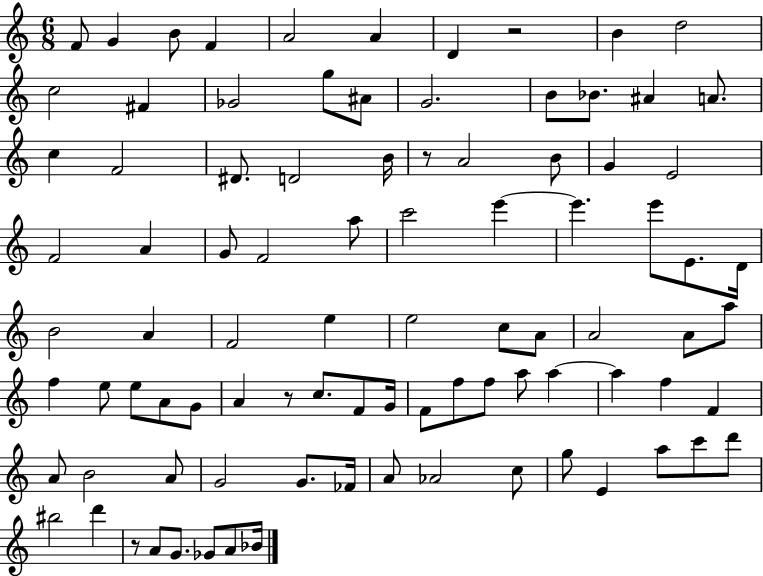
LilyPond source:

{
  \clef treble
  \numericTimeSignature
  \time 6/8
  \key c \major
  f'8 g'4 b'8 f'4 | a'2 a'4 | d'4 r2 | b'4 d''2 | \break c''2 fis'4 | ges'2 g''8 ais'8 | g'2. | b'8 bes'8. ais'4 a'8. | \break c''4 f'2 | dis'8. d'2 b'16 | r8 a'2 b'8 | g'4 e'2 | \break f'2 a'4 | g'8 f'2 a''8 | c'''2 e'''4~ | e'''4. e'''8 e'8. d'16 | \break b'2 a'4 | f'2 e''4 | e''2 c''8 a'8 | a'2 a'8 a''8 | \break f''4 e''8 e''8 a'8 g'8 | a'4 r8 c''8. f'8 g'16 | f'8 f''8 f''8 a''8 a''4~ | a''4 f''4 f'4 | \break a'8 b'2 a'8 | g'2 g'8. fes'16 | a'8 aes'2 c''8 | g''8 e'4 a''8 c'''8 d'''8 | \break bis''2 d'''4 | r8 a'8 g'8. ges'8 a'8 bes'16 | \bar "|."
}